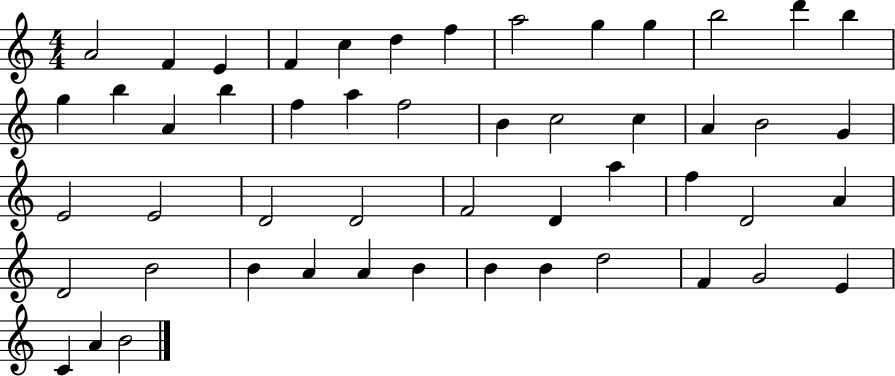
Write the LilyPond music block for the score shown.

{
  \clef treble
  \numericTimeSignature
  \time 4/4
  \key c \major
  a'2 f'4 e'4 | f'4 c''4 d''4 f''4 | a''2 g''4 g''4 | b''2 d'''4 b''4 | \break g''4 b''4 a'4 b''4 | f''4 a''4 f''2 | b'4 c''2 c''4 | a'4 b'2 g'4 | \break e'2 e'2 | d'2 d'2 | f'2 d'4 a''4 | f''4 d'2 a'4 | \break d'2 b'2 | b'4 a'4 a'4 b'4 | b'4 b'4 d''2 | f'4 g'2 e'4 | \break c'4 a'4 b'2 | \bar "|."
}